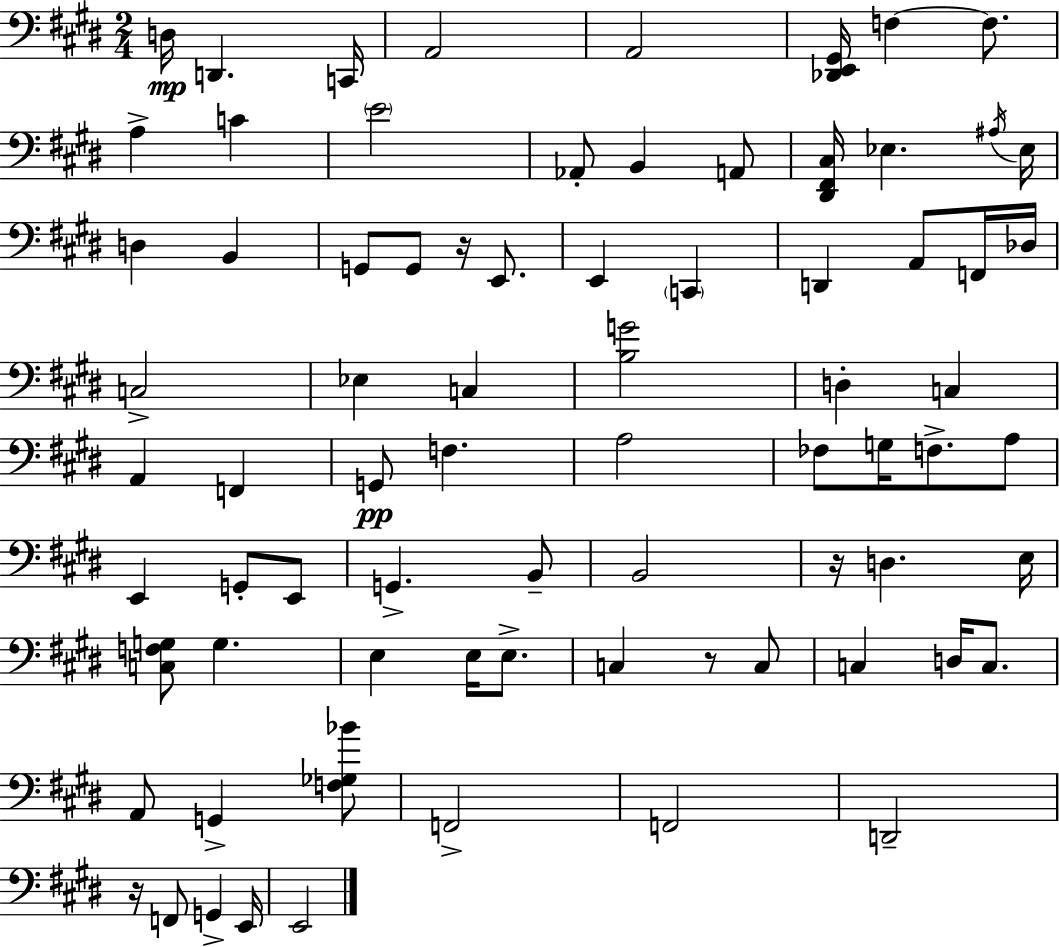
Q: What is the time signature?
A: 2/4